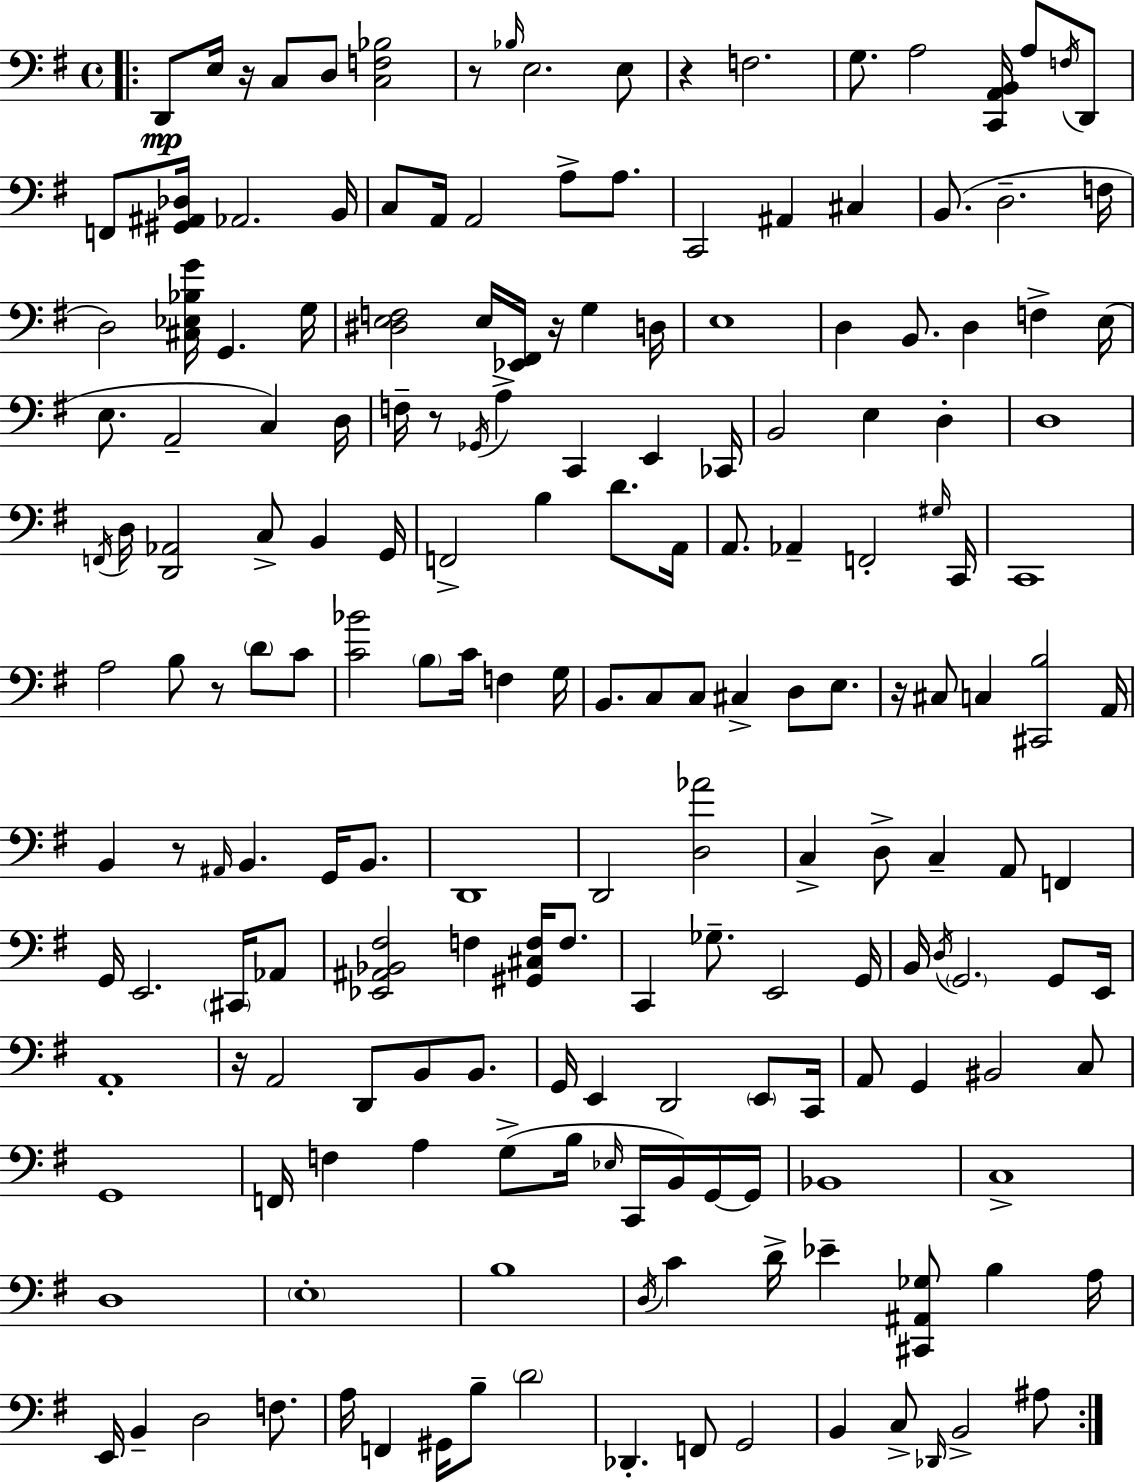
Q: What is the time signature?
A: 4/4